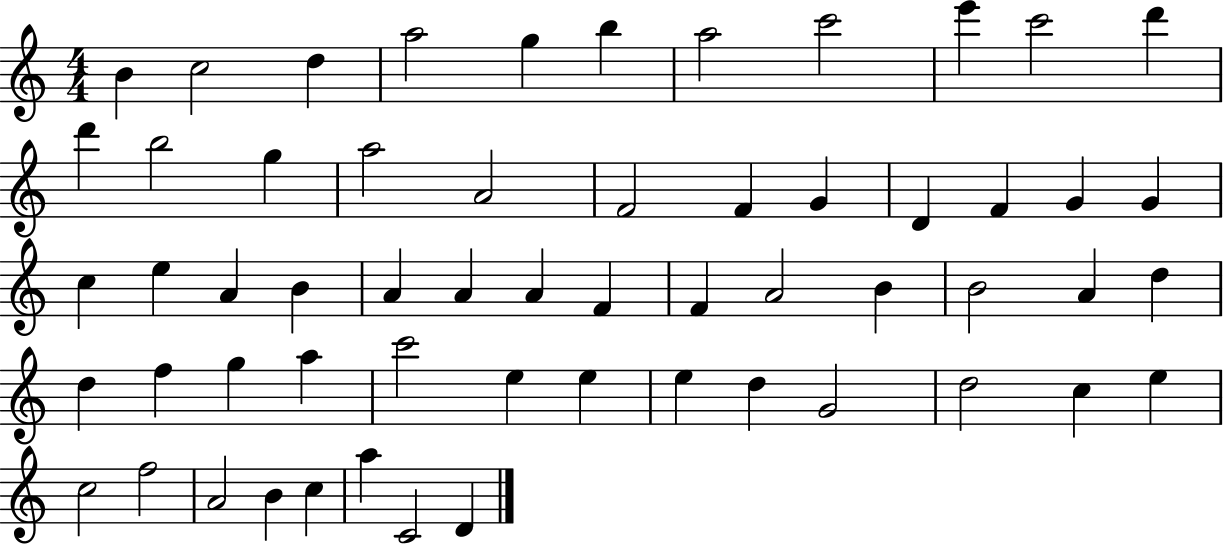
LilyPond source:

{
  \clef treble
  \numericTimeSignature
  \time 4/4
  \key c \major
  b'4 c''2 d''4 | a''2 g''4 b''4 | a''2 c'''2 | e'''4 c'''2 d'''4 | \break d'''4 b''2 g''4 | a''2 a'2 | f'2 f'4 g'4 | d'4 f'4 g'4 g'4 | \break c''4 e''4 a'4 b'4 | a'4 a'4 a'4 f'4 | f'4 a'2 b'4 | b'2 a'4 d''4 | \break d''4 f''4 g''4 a''4 | c'''2 e''4 e''4 | e''4 d''4 g'2 | d''2 c''4 e''4 | \break c''2 f''2 | a'2 b'4 c''4 | a''4 c'2 d'4 | \bar "|."
}